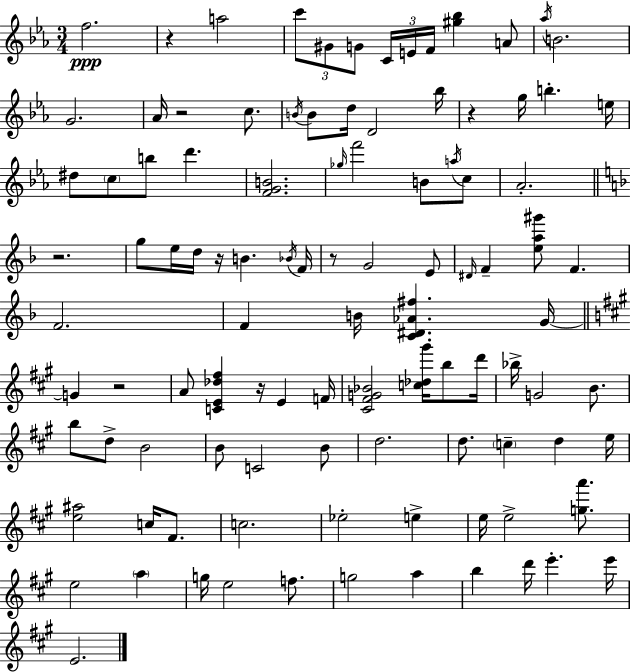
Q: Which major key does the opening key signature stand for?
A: Eb major